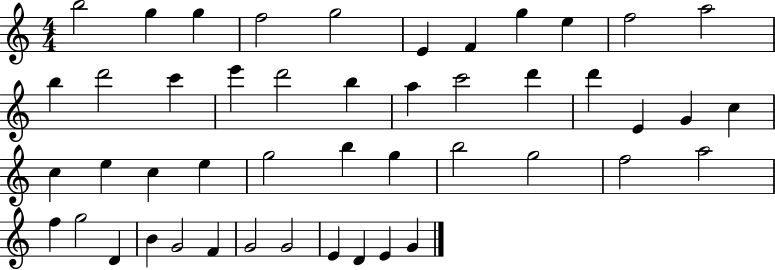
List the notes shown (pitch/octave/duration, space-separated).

B5/h G5/q G5/q F5/h G5/h E4/q F4/q G5/q E5/q F5/h A5/h B5/q D6/h C6/q E6/q D6/h B5/q A5/q C6/h D6/q D6/q E4/q G4/q C5/q C5/q E5/q C5/q E5/q G5/h B5/q G5/q B5/h G5/h F5/h A5/h F5/q G5/h D4/q B4/q G4/h F4/q G4/h G4/h E4/q D4/q E4/q G4/q